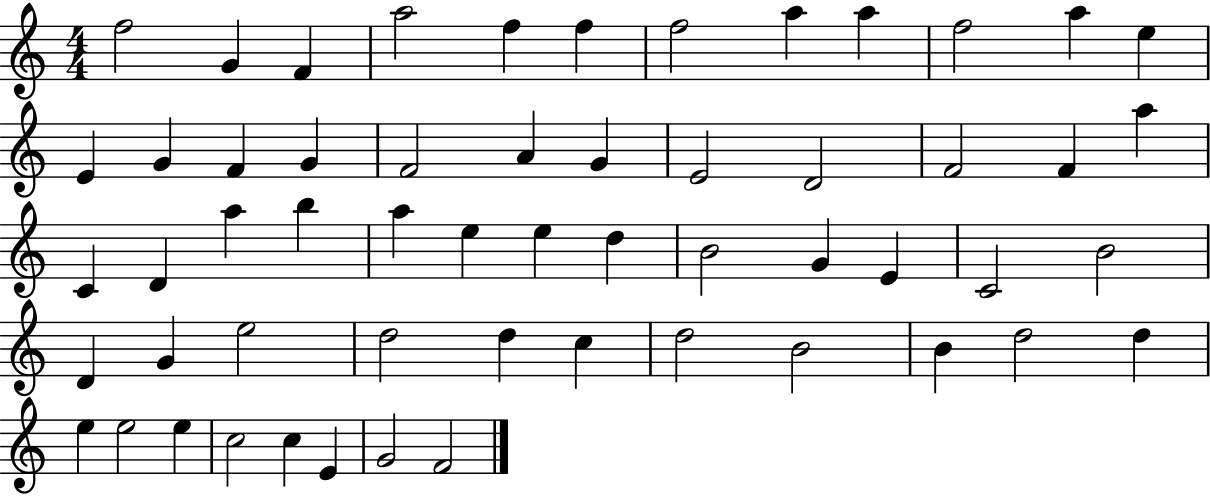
{
  \clef treble
  \numericTimeSignature
  \time 4/4
  \key c \major
  f''2 g'4 f'4 | a''2 f''4 f''4 | f''2 a''4 a''4 | f''2 a''4 e''4 | \break e'4 g'4 f'4 g'4 | f'2 a'4 g'4 | e'2 d'2 | f'2 f'4 a''4 | \break c'4 d'4 a''4 b''4 | a''4 e''4 e''4 d''4 | b'2 g'4 e'4 | c'2 b'2 | \break d'4 g'4 e''2 | d''2 d''4 c''4 | d''2 b'2 | b'4 d''2 d''4 | \break e''4 e''2 e''4 | c''2 c''4 e'4 | g'2 f'2 | \bar "|."
}